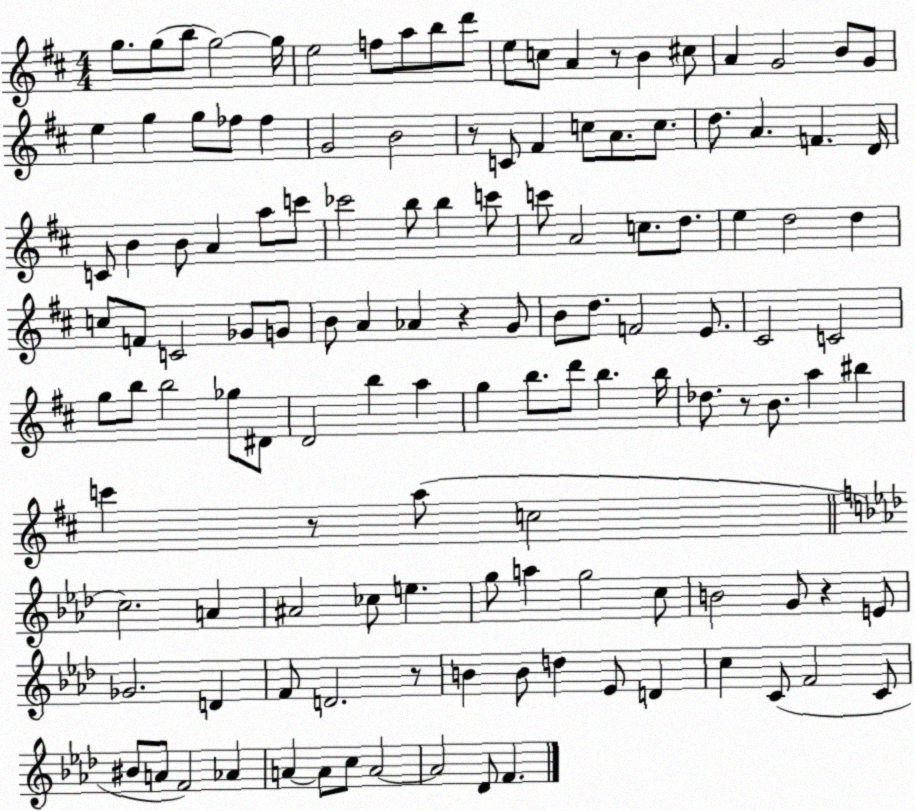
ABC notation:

X:1
T:
M:4/4
L:1/8
K:D
g3/2 (g b g4-) g/2 | e4 =f a b d' | e =c A2 z B2 ^c | A2 G4 B G |
e2 g2 g _f _f2 | G4 B4 | z =C F2 =c A3/2 =c3/2 | d3/2 A3 =F3 D/2 |
=C B2 B A2 a =c' | _c'4 b b2 =c' | =c' A4 =c3/2 d3/2 | e2 d4 d2 |
=c =F =C4 _G =G | B A2 _A2 z2 G | B d3/2 =F4 E3/2 | C4 =C4 |
g b b4 _g ^D | D4 b2 a2 | g2 b3/2 d' b3 b/2 | _d3/2 z B3/2 a2 ^b2 |
=c'2 z (a =c4 ||
K:Ab
c6) =A2 | ^A4 _c =e3 | g =a2 g4 c | =B4 G z2 =E |
_G6 =D2 | F =D6 z | =B2 =B =d2 E =D2 | c2 (C F4 C |
^B =A F4) _A2 | =A2- =A c =A4- | =A4 D F3 |]